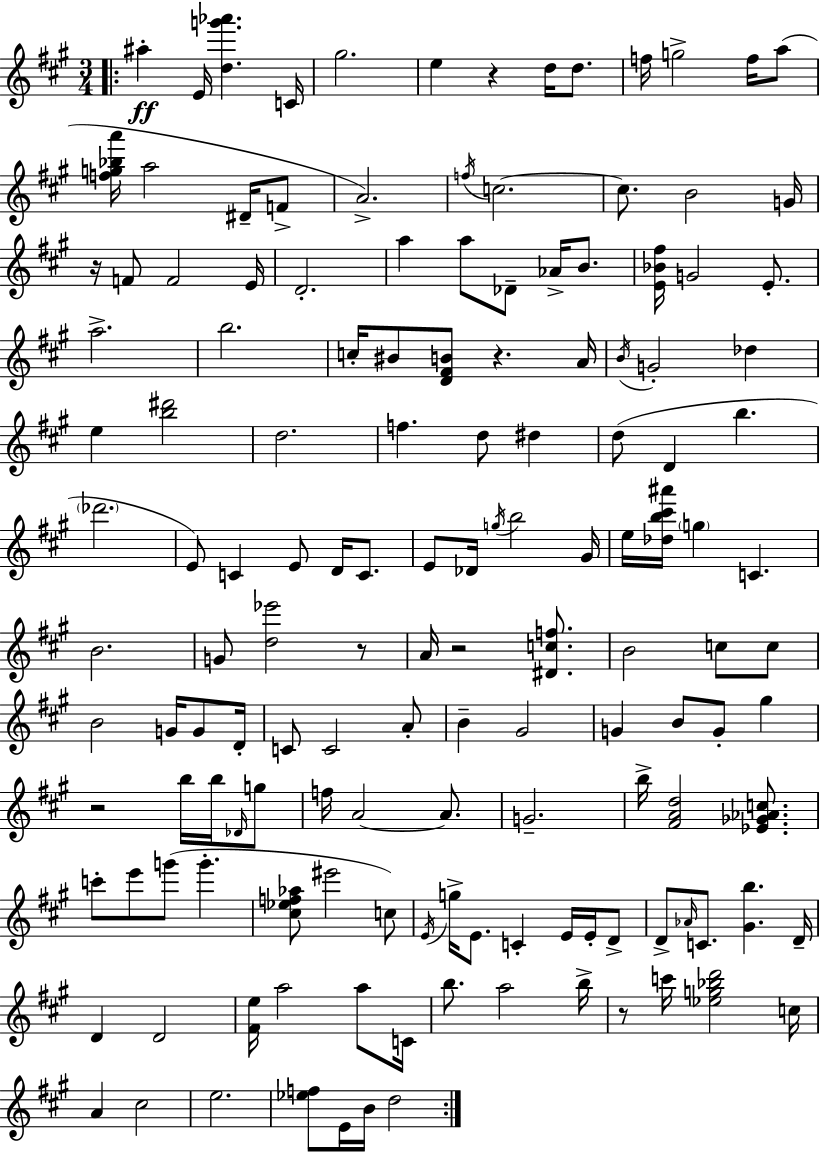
{
  \clef treble
  \numericTimeSignature
  \time 3/4
  \key a \major
  \repeat volta 2 { \bar ".|:" ais''4-.\ff e'16 <d'' g''' aes'''>4. c'16 | gis''2. | e''4 r4 d''16 d''8. | f''16 g''2-> f''16 a''8( | \break <f'' g'' bes'' a'''>16 a''2 dis'16-- f'8-> | a'2.->) | \acciaccatura { f''16 } c''2.~ | c''8. b'2 g'16 | \break r16 f'8 f'2 e'16 | d'2.-. | a''4 a''8 des'8-- aes'16-> b'8. | <e' bes' fis''>16 g'2 e'8.-. | \break a''2.-> | b''2. | c''16-. bis'8 <d' fis' b'>8 r4. a'16 | \acciaccatura { b'16 } g'2-. des''4 | \break e''4 <b'' dis'''>2 | d''2. | f''4. d''8 dis''4 | d''8( d'4 b''4. | \break \parenthesize des'''2. | e'8) c'4 e'8 d'16 c'8. | e'8 des'16 \acciaccatura { g''16 } b''2 gis'16 | e''16 <des'' b'' cis''' ais'''>16 \parenthesize g''4 c'4. | \break b'2. | g'8 <d'' ees'''>2 r8 | a'16 r2 <dis' c'' f''>8. | b'2 c''8 c''8 | \break b'2 g'16 g'8 d'16-. | c'8 c'2 a'8-. | b'4-- gis'2 | g'4 b'8 g'8-. gis''4 | \break r2 b''16 b''16 \grace { des'16 } g''8 | f''16 a'2~ a'8. | g'2.-- | b''16-> <fis' a' d''>2 <ees' ges' aes' c''>8. | \break c'''8-. e'''8 g'''8( g'''4.-. | <cis'' ees'' f'' aes''>8 eis'''2 c''8) | \acciaccatura { e'16 } g''16-> e'8. c'4-. e'16 e'16-. d'8-> | d'8-> \grace { aes'16 } c'8. <gis' b''>4. d'16-- | \break d'4 d'2 | <fis' e''>16 a''2 a''8 c'16 | b''8. a''2 b''16-> | r8 c'''16 <ees'' g'' bes'' d'''>2 c''16 | \break a'4 cis''2 | e''2. | <ees'' f''>8 e'16 b'16 d''2 | }
}